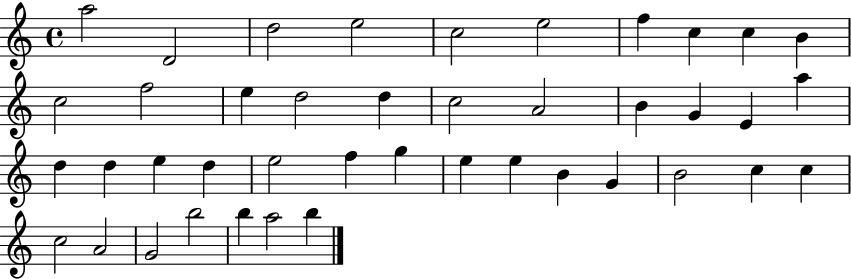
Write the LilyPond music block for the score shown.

{
  \clef treble
  \time 4/4
  \defaultTimeSignature
  \key c \major
  a''2 d'2 | d''2 e''2 | c''2 e''2 | f''4 c''4 c''4 b'4 | \break c''2 f''2 | e''4 d''2 d''4 | c''2 a'2 | b'4 g'4 e'4 a''4 | \break d''4 d''4 e''4 d''4 | e''2 f''4 g''4 | e''4 e''4 b'4 g'4 | b'2 c''4 c''4 | \break c''2 a'2 | g'2 b''2 | b''4 a''2 b''4 | \bar "|."
}